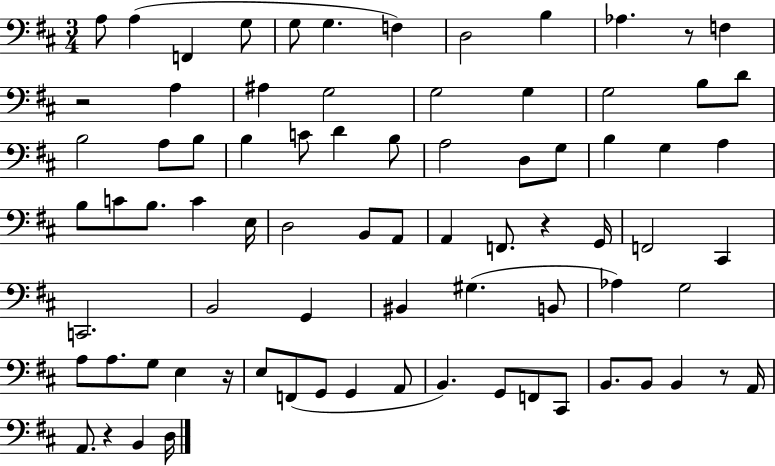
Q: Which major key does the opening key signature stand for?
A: D major